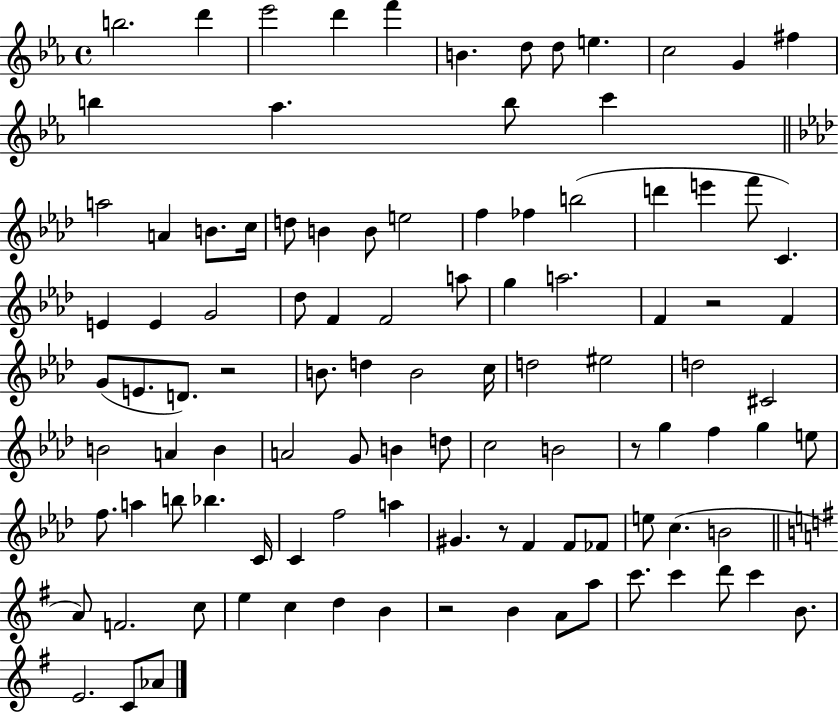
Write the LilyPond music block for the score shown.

{
  \clef treble
  \time 4/4
  \defaultTimeSignature
  \key ees \major
  b''2. d'''4 | ees'''2 d'''4 f'''4 | b'4. d''8 d''8 e''4. | c''2 g'4 fis''4 | \break b''4 aes''4. b''8 c'''4 | \bar "||" \break \key aes \major a''2 a'4 b'8. c''16 | d''8 b'4 b'8 e''2 | f''4 fes''4 b''2( | d'''4 e'''4 f'''8 c'4.) | \break e'4 e'4 g'2 | des''8 f'4 f'2 a''8 | g''4 a''2. | f'4 r2 f'4 | \break g'8( e'8. d'8.) r2 | b'8. d''4 b'2 c''16 | d''2 eis''2 | d''2 cis'2 | \break b'2 a'4 b'4 | a'2 g'8 b'4 d''8 | c''2 b'2 | r8 g''4 f''4 g''4 e''8 | \break f''8. a''4 b''8 bes''4. c'16 | c'4 f''2 a''4 | gis'4. r8 f'4 f'8 fes'8 | e''8 c''4.( b'2 | \break \bar "||" \break \key g \major a'8) f'2. c''8 | e''4 c''4 d''4 b'4 | r2 b'4 a'8 a''8 | c'''8. c'''4 d'''8 c'''4 b'8. | \break e'2. c'8 aes'8 | \bar "|."
}